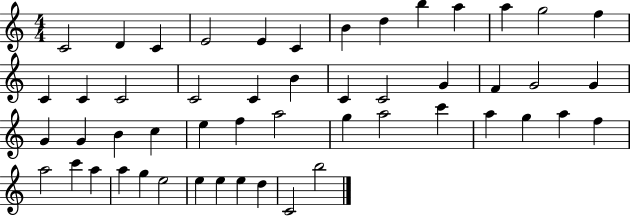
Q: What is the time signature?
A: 4/4